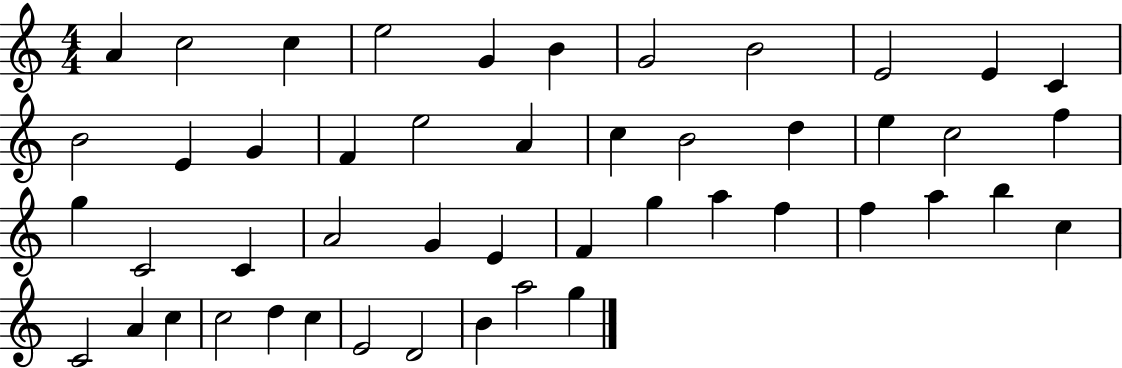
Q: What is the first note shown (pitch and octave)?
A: A4